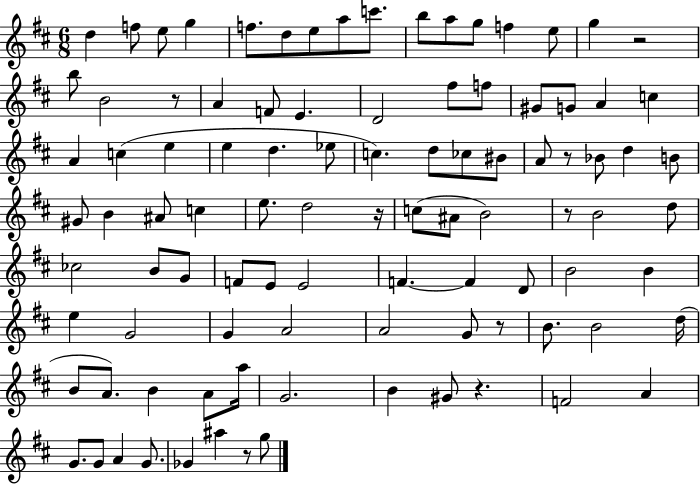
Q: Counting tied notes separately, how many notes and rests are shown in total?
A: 97